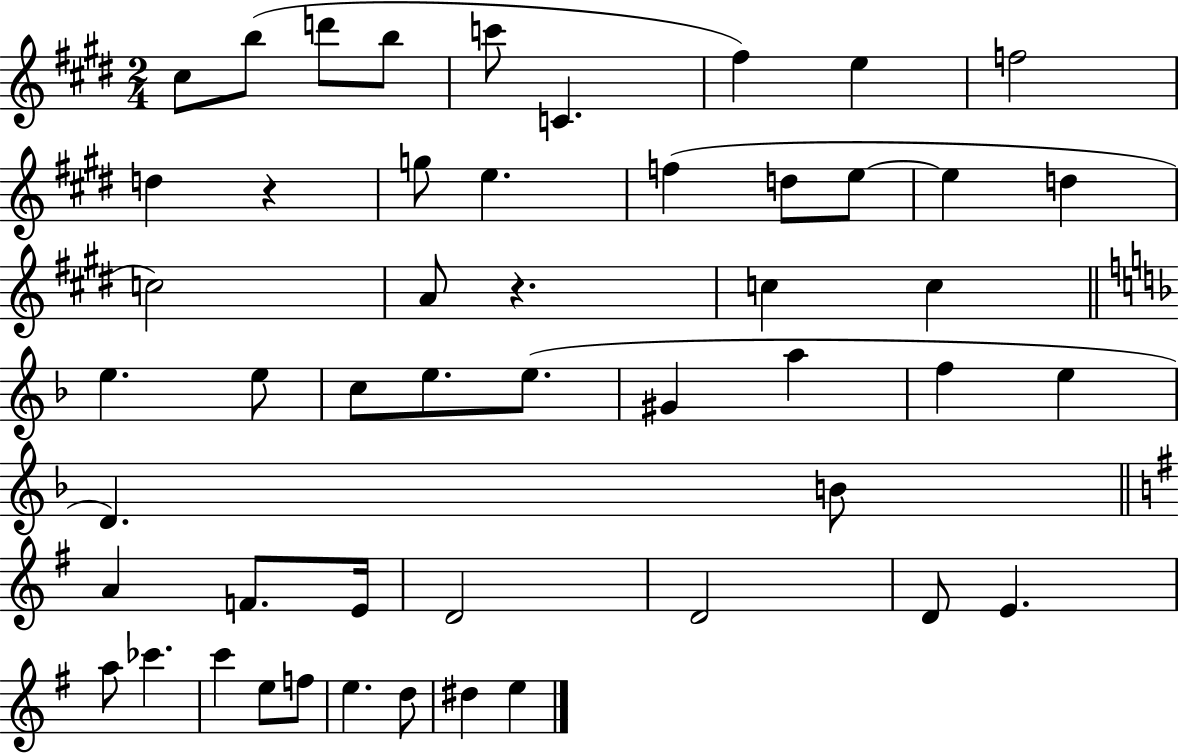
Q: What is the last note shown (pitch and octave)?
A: E5